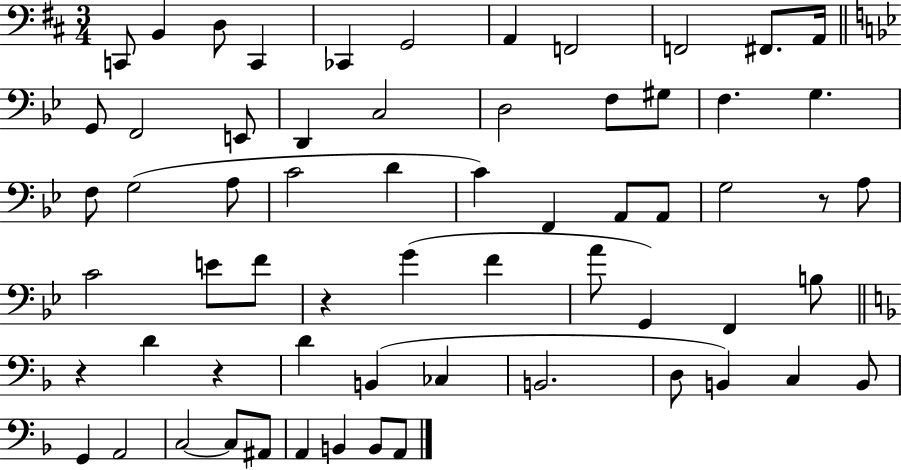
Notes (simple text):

C2/e B2/q D3/e C2/q Cb2/q G2/h A2/q F2/h F2/h F#2/e. A2/s G2/e F2/h E2/e D2/q C3/h D3/h F3/e G#3/e F3/q. G3/q. F3/e G3/h A3/e C4/h D4/q C4/q F2/q A2/e A2/e G3/h R/e A3/e C4/h E4/e F4/e R/q G4/q F4/q A4/e G2/q F2/q B3/e R/q D4/q R/q D4/q B2/q Cb3/q B2/h. D3/e B2/q C3/q B2/e G2/q A2/h C3/h C3/e A#2/e A2/q B2/q B2/e A2/e